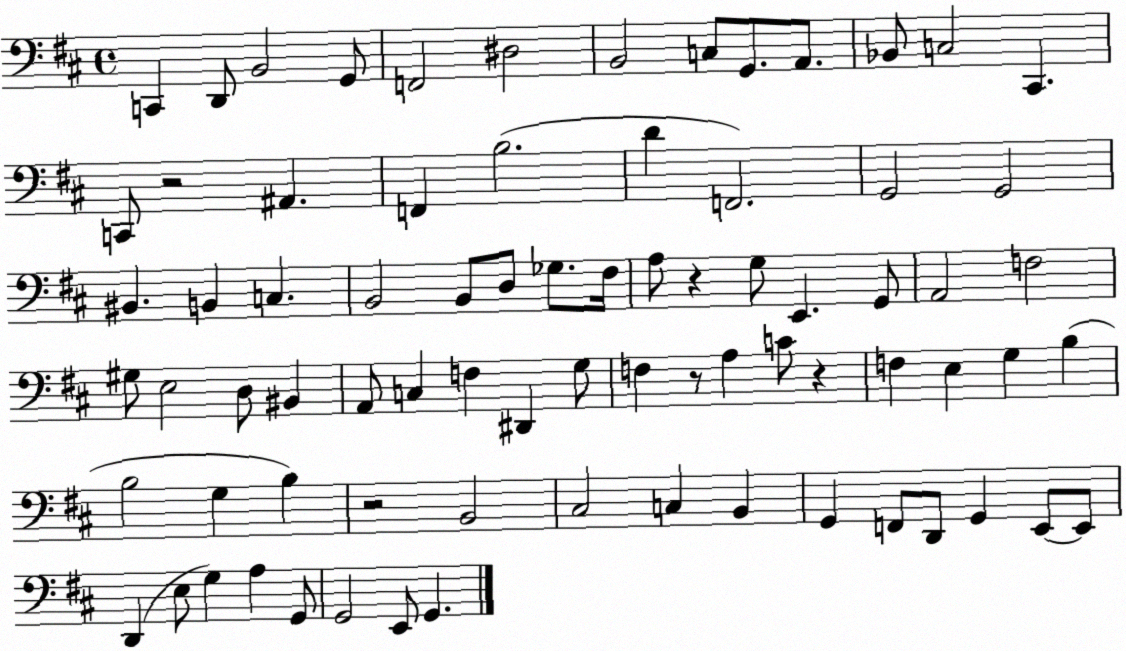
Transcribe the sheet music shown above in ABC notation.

X:1
T:
M:C
L:1/8
K:D clef=bass
=C,,2 D,, B,,4 G,, | =F,,4 ^D,4 | B,,4 =C, G,,3/2 A,,3/2 | _B,, =C,4 ^C,,3 |
=C,, z4 ^A,,3 | =F,,2 (B,6 | D2 =F,,6) | G,,4 G,,4 |
^B,,3 =B,,2 =C,3 | B,,4 B,, D, _G,3/2 F,/2 | A, z2 G, E,,3 G,, | A,,4 =F,4 |
^G, E,4 D, ^B,,2 | A,, =C,2 =F,2 ^D,,2 G, | =F,2 z A,2 =C z2 | =F,2 E,2 G,2 (B,2 |
B,4 G,2 B,2) | z4 B,,4 | C,4 =C,2 B,,2 | G,,2 =F,, D,, G,,2 E,,- E,, |
(D,,2 E, G,2) A,2 G,, | G,,4 E,, G,,3 |]